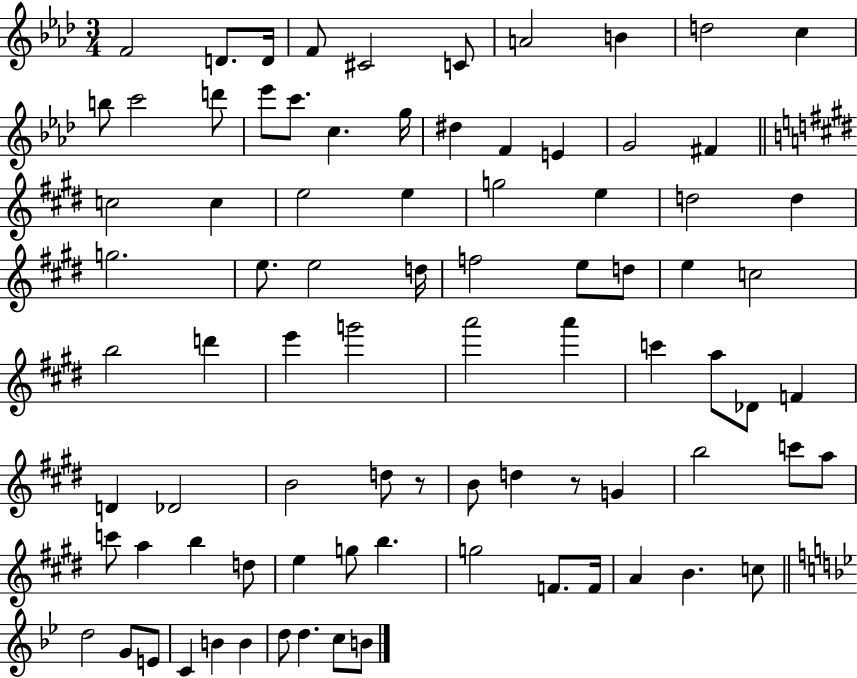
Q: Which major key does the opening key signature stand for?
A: Ab major